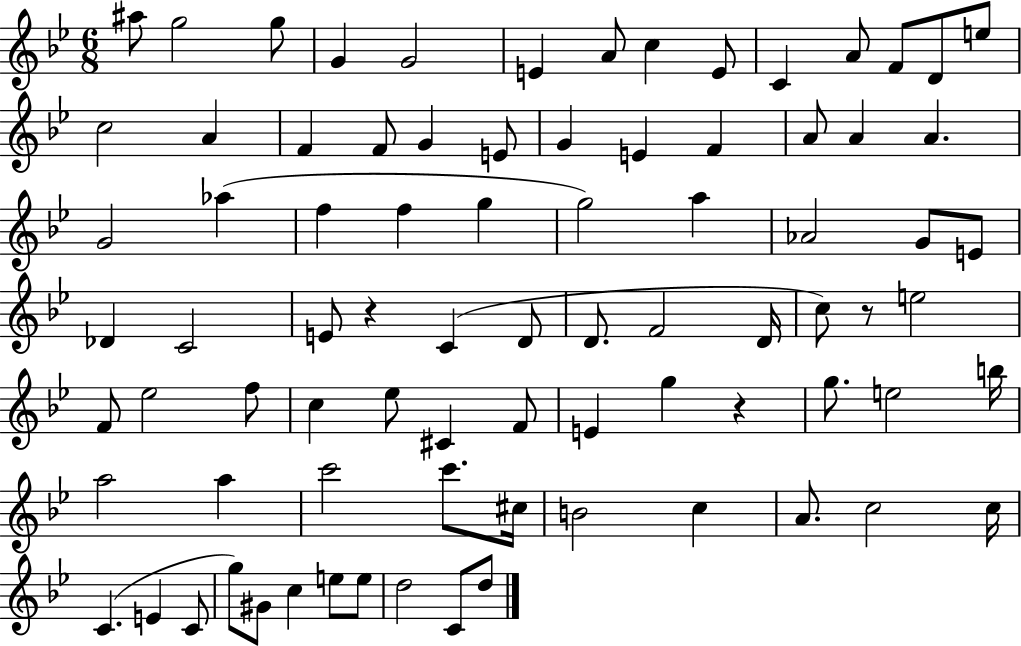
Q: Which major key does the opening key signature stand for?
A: Bb major